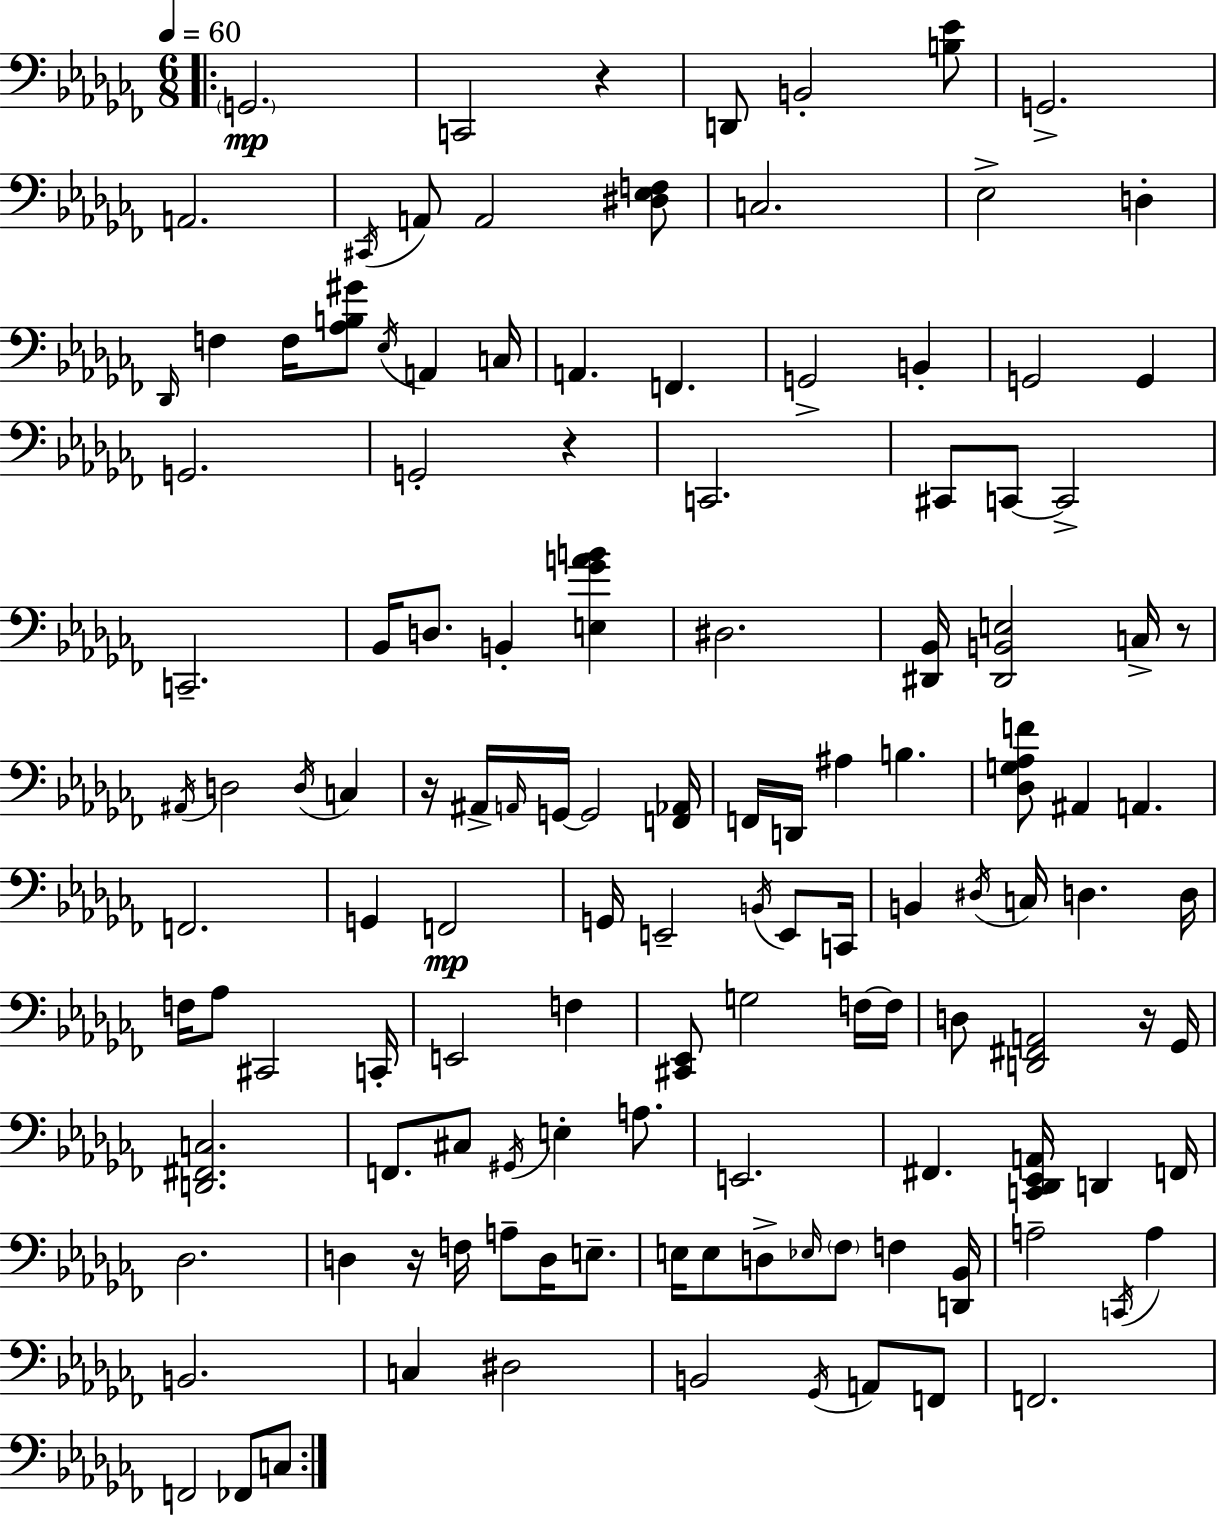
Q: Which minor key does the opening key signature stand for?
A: Ab minor